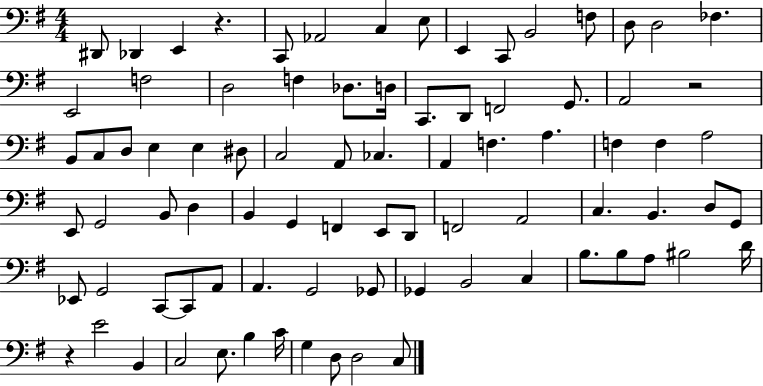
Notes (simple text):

D#2/e Db2/q E2/q R/q. C2/e Ab2/h C3/q E3/e E2/q C2/e B2/h F3/e D3/e D3/h Fb3/q. E2/h F3/h D3/h F3/q Db3/e. D3/s C2/e. D2/e F2/h G2/e. A2/h R/h B2/e C3/e D3/e E3/q E3/q D#3/e C3/h A2/e Cb3/q. A2/q F3/q. A3/q. F3/q F3/q A3/h E2/e G2/h B2/e D3/q B2/q G2/q F2/q E2/e D2/e F2/h A2/h C3/q. B2/q. D3/e G2/e Eb2/e G2/h C2/e C2/e A2/e A2/q. G2/h Gb2/e Gb2/q B2/h C3/q B3/e. B3/e A3/e B#3/h D4/s R/q E4/h B2/q C3/h E3/e. B3/q C4/s G3/q D3/e D3/h C3/e